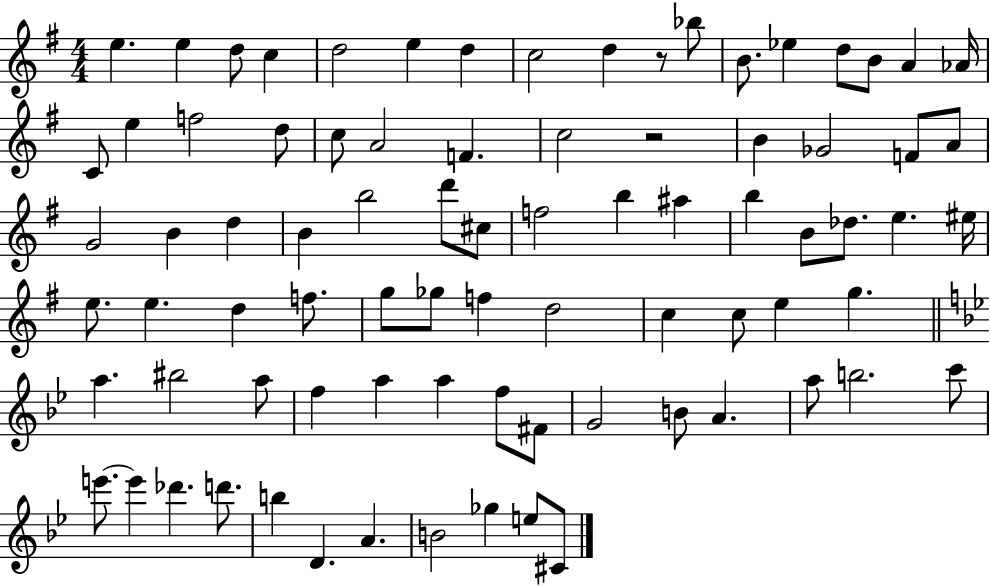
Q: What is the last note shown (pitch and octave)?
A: C#4